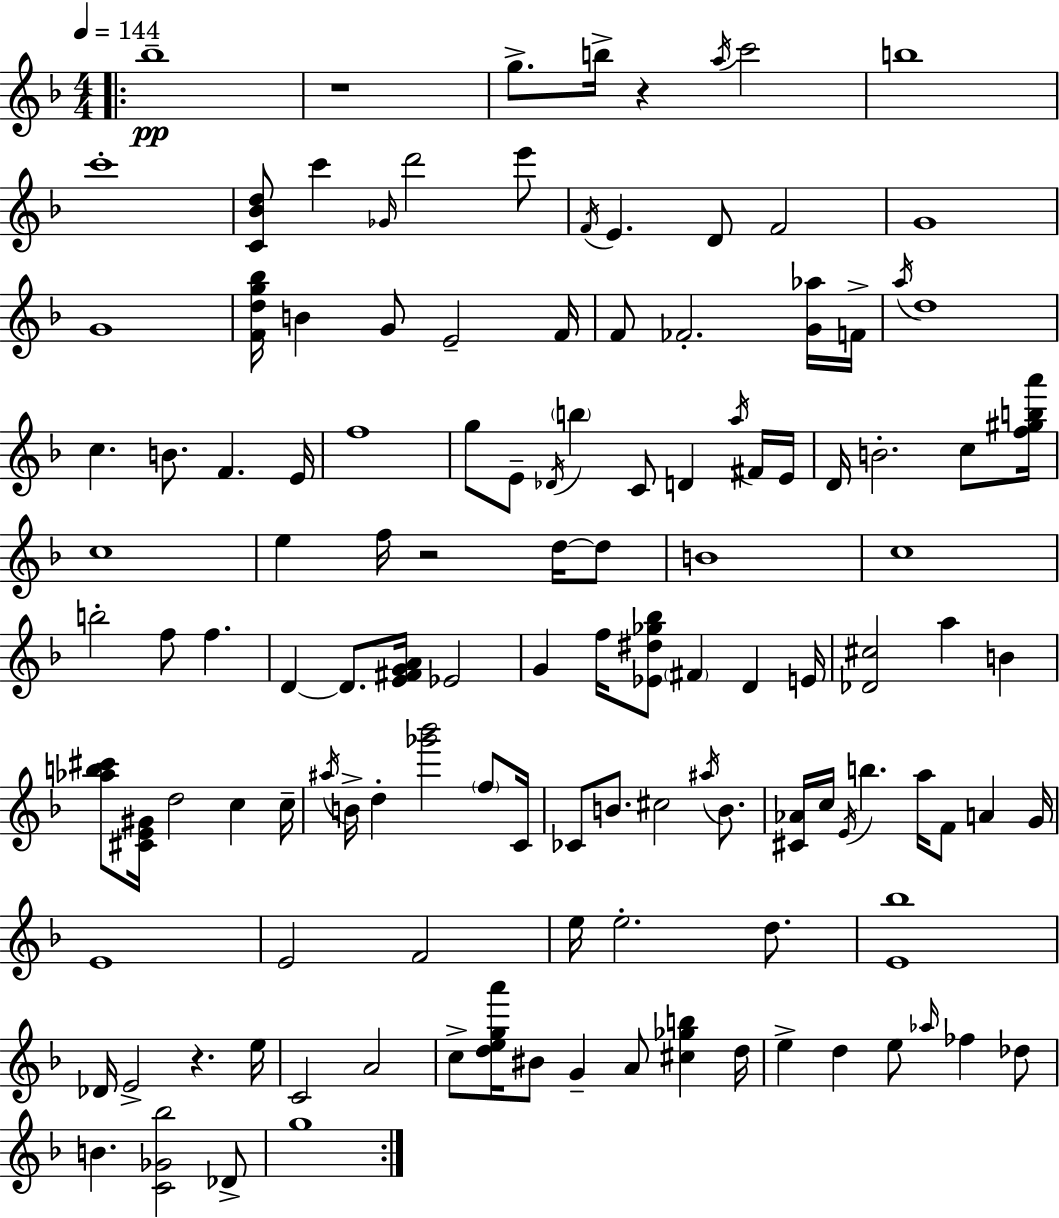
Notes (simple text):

Bb5/w R/w G5/e. B5/s R/q {A5/s} C6/h B5/w C6/w [C4,Bb4,D5]/e C6/q {Gb4/s} D6/h E6/e {F4/s} E4/q. D4/e F4/h G4/w G4/w [F4,D5,G5,Bb5]/s B4/q G4/e E4/h F4/s F4/e Fb4/h. [G4,Ab5]/s F4/s {A5/s} D5/w C5/q. B4/e. F4/q. E4/s F5/w G5/e E4/e {Db4/s} B5/q C4/e D4/q {A5/s} F#4/s E4/s D4/s B4/h. C5/e [F5,G#5,B5,A6]/s C5/w E5/q F5/s R/h D5/s D5/e B4/w C5/w B5/h F5/e F5/q. D4/q D4/e. [E4,F#4,G4,A4]/s Eb4/h G4/q F5/s [Eb4,D#5,Gb5,Bb5]/e F#4/q D4/q E4/s [Db4,C#5]/h A5/q B4/q [Ab5,B5,C#6]/e [C#4,E4,G#4]/s D5/h C5/q C5/s {A#5/s} B4/s D5/q [Gb6,Bb6]/h F5/e C4/s Cb4/e B4/e. C#5/h {A#5/s} B4/e. [C#4,Ab4]/s C5/s {E4/s} B5/q. A5/s F4/e A4/q G4/s E4/w E4/h F4/h E5/s E5/h. D5/e. [E4,Bb5]/w Db4/s E4/h R/q. E5/s C4/h A4/h C5/e [D5,E5,G5,A6]/s B#4/e G4/q A4/e [C#5,Gb5,B5]/q D5/s E5/q D5/q E5/e {Ab5/s} Fb5/q Db5/e B4/q. [C4,Gb4,Bb5]/h Db4/e G5/w